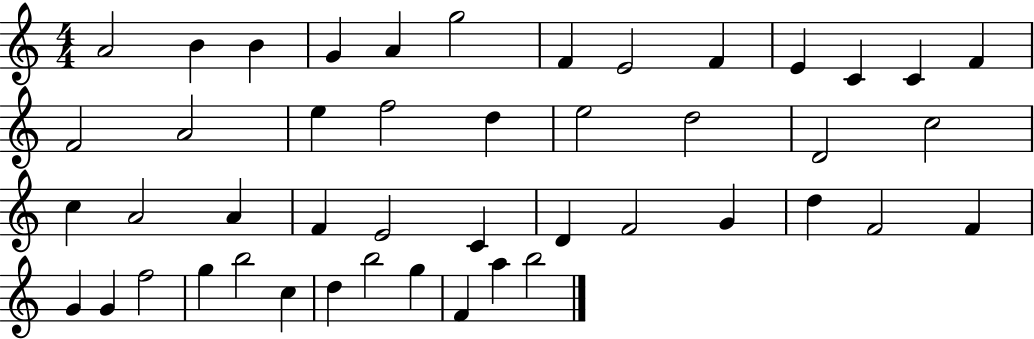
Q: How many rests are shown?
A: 0